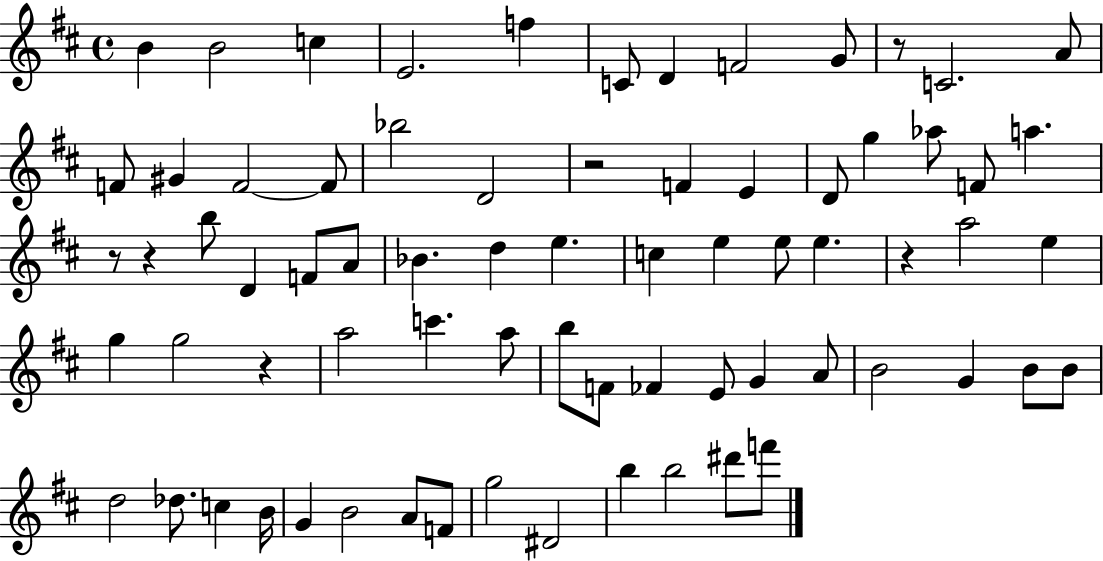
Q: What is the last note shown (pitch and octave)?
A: F6